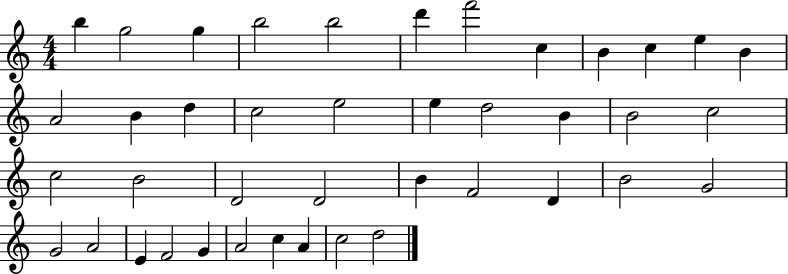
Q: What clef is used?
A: treble